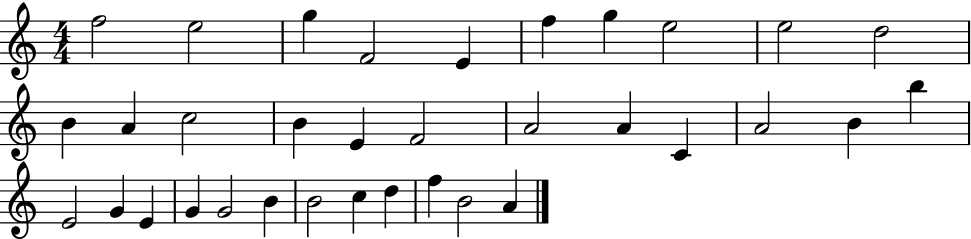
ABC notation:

X:1
T:
M:4/4
L:1/8
K:C
f4 e4 | g2 F4 E2 | f2 g2 e4 | e4 d4 |
B2 A2 c4 | B2 E2 F4 | A4 A2 C2 | A4 B2 b2 |
E4 G2 E2 | G2 G4 B2 | B4 c2 d2 | f2 B4 A2 |]